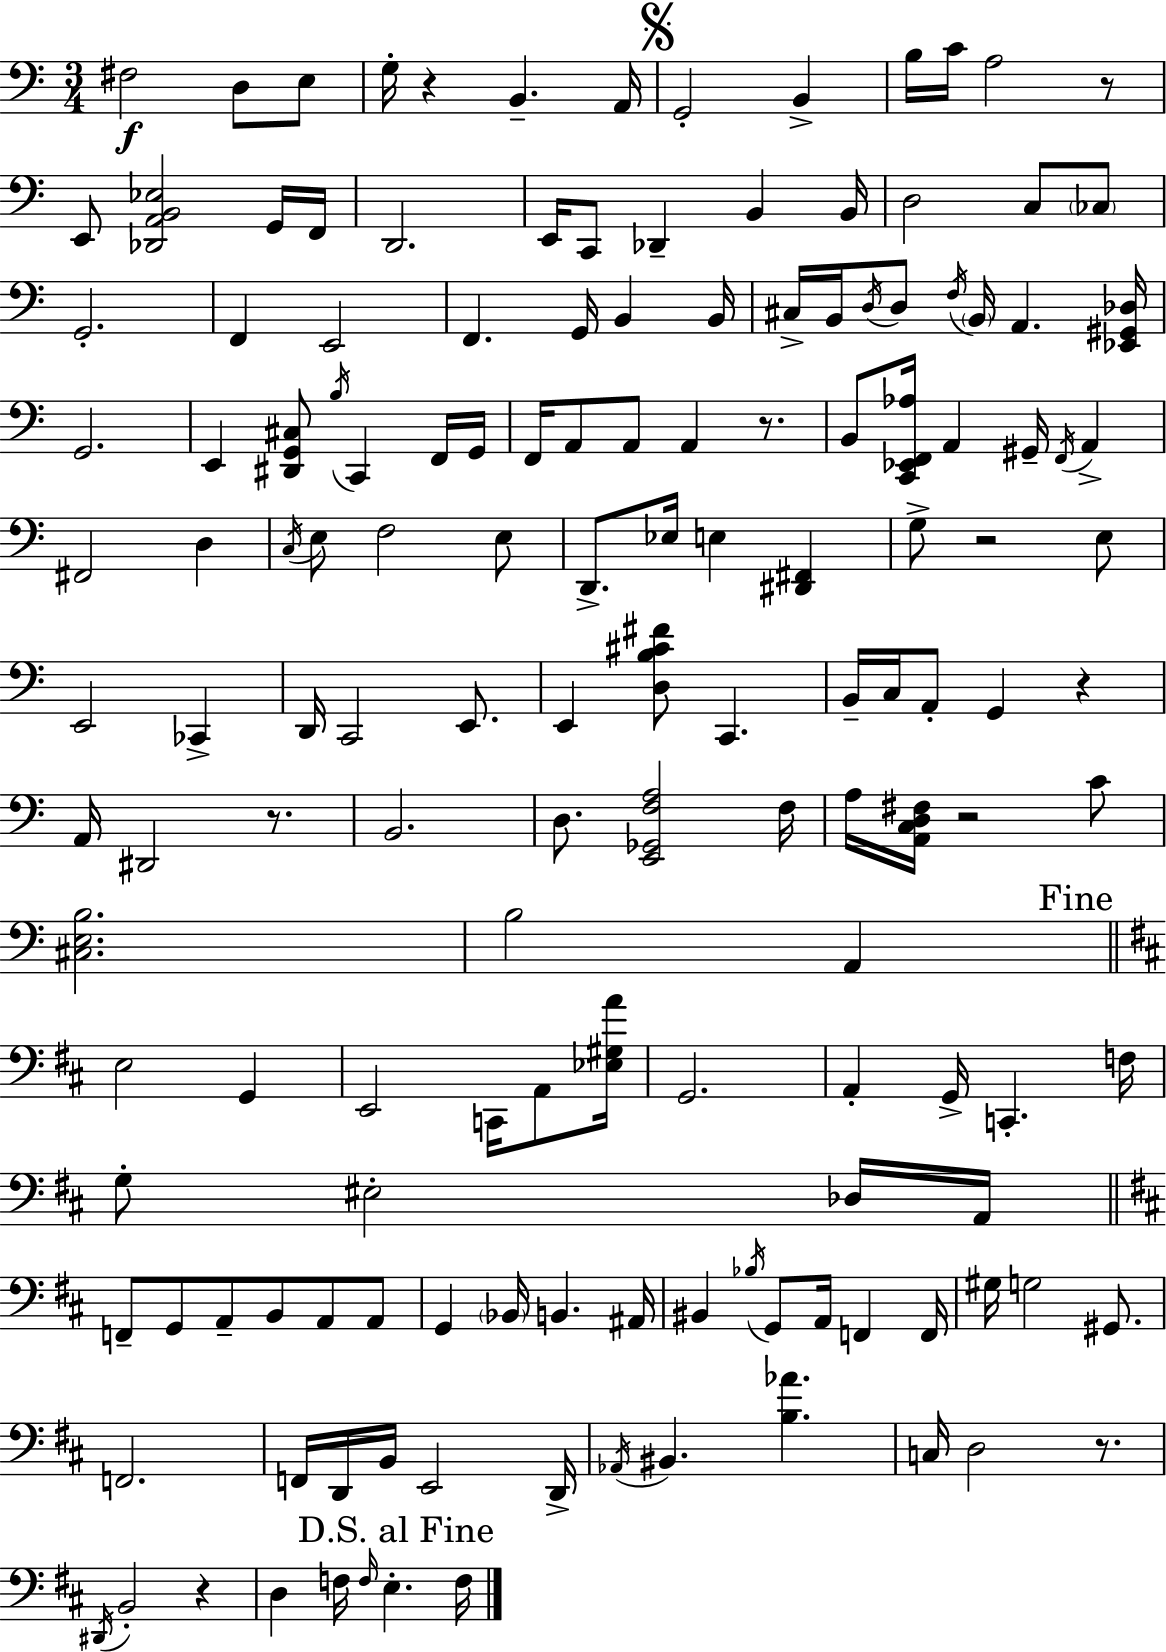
X:1
T:
M:3/4
L:1/8
K:C clef=bass
!f!^F,4 D, E, | .G,/2 z2 !tenuto!B,,3 A,,/2 !segno!| .G,,4 !accent!B,,2 | B,/2 C/2 A,4 z |
E,, [_D,,A,,B,,_E,]4 G,,/2 F,,/2 | D,,6 | E,,/2 C,, !tenuto!_D,,2 B,,2 B,,/2 | D,4 C, _C, |
.G,,6 | F,,2 E,,4 | F,,3 G,,/2 B,,2 B,,/2 | !accent!^C,/2 B,,/2 {/D,/2} D, {/F,/2} B,,/2 A,,3 [_E,,^G,,_D,]/2 |
G,,6 | E,,2 [^D,,G,,^C,] {/B,/2} =C,,2 F,,/2 G,,/2 | F,,/2 A,, A,, A,,2 z3/2 | B,, [C,,_E,,F,,_A,]/2 =A,,2 !tenuto!^G,,/2 {/F,,/2} !accent!=A,,2 |
^F,,4 D,2 | {/C,/2} E, F,4 E, | !accent!D,,3/2 _E,/2 =E,2 [^D,,^F,,]2 | !accent!G, z4 E, |
E,,4 !accent!_C,,2 | D,,/2 C,,4 E,,3/2 | E,,2 [D,B,^C^F] =C,,3 | !tenuto!B,,/2 C,/2 .A,, G,,2 z2 |
A,,/2 ^D,,4 z3/2 | B,,6 | D,3/2 [E,,_G,,F,A,]4 F,/2 | A,/2 [A,,C,D,^F,]/2 z4 C |
[^C,E,B,]6 | B,4 A,,2 "^Fine"||
K:D clef=bass
E,4 G,,2 | E,,4 =C,,/2 A,, [_E,^G,A]/2 | G,,6 | .A,,2 !accent!G,,/2 .=C,,3 =F,/2 |
.G, .^E,4 _D,/2 A,,/2 ||
K:D clef=bass
!tenuto!=F,, G,, !tenuto!A,, B,, A,, A,, | G,,2 _B,,/2 =B,,3 ^A,,/2 | ^B,,2 {/_B,/2} G,, A,,/2 =F,,2 =F,,/2 | ^G,/2 =G,4 ^G,,3/2 |
=F,,6 | =F,,/2 D,,/2 B,,/2 E,,4 !accent!D,,/2 | {/_A,,/2} ^B,,3 [=B,_A]3 | =C,/2 D,4 z3/2 |
{/^D,,/2} .B,,4 z2 | D,2 =F,/2 {=F,/2} .E,3 =F,/2 "^D.S. al Fine"|]